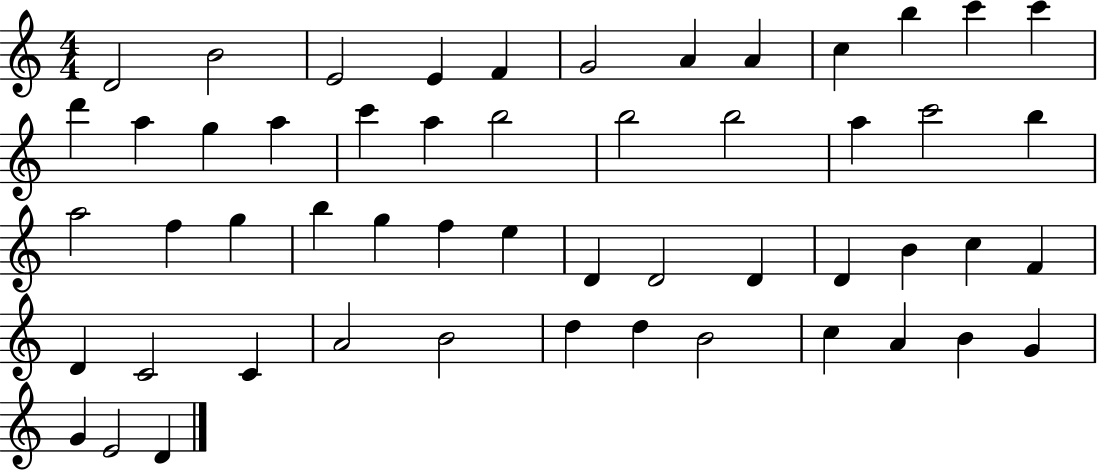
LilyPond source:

{
  \clef treble
  \numericTimeSignature
  \time 4/4
  \key c \major
  d'2 b'2 | e'2 e'4 f'4 | g'2 a'4 a'4 | c''4 b''4 c'''4 c'''4 | \break d'''4 a''4 g''4 a''4 | c'''4 a''4 b''2 | b''2 b''2 | a''4 c'''2 b''4 | \break a''2 f''4 g''4 | b''4 g''4 f''4 e''4 | d'4 d'2 d'4 | d'4 b'4 c''4 f'4 | \break d'4 c'2 c'4 | a'2 b'2 | d''4 d''4 b'2 | c''4 a'4 b'4 g'4 | \break g'4 e'2 d'4 | \bar "|."
}